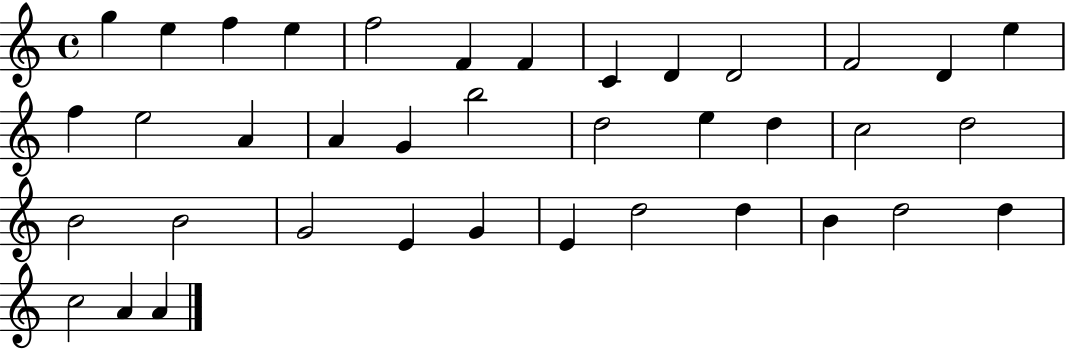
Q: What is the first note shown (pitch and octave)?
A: G5